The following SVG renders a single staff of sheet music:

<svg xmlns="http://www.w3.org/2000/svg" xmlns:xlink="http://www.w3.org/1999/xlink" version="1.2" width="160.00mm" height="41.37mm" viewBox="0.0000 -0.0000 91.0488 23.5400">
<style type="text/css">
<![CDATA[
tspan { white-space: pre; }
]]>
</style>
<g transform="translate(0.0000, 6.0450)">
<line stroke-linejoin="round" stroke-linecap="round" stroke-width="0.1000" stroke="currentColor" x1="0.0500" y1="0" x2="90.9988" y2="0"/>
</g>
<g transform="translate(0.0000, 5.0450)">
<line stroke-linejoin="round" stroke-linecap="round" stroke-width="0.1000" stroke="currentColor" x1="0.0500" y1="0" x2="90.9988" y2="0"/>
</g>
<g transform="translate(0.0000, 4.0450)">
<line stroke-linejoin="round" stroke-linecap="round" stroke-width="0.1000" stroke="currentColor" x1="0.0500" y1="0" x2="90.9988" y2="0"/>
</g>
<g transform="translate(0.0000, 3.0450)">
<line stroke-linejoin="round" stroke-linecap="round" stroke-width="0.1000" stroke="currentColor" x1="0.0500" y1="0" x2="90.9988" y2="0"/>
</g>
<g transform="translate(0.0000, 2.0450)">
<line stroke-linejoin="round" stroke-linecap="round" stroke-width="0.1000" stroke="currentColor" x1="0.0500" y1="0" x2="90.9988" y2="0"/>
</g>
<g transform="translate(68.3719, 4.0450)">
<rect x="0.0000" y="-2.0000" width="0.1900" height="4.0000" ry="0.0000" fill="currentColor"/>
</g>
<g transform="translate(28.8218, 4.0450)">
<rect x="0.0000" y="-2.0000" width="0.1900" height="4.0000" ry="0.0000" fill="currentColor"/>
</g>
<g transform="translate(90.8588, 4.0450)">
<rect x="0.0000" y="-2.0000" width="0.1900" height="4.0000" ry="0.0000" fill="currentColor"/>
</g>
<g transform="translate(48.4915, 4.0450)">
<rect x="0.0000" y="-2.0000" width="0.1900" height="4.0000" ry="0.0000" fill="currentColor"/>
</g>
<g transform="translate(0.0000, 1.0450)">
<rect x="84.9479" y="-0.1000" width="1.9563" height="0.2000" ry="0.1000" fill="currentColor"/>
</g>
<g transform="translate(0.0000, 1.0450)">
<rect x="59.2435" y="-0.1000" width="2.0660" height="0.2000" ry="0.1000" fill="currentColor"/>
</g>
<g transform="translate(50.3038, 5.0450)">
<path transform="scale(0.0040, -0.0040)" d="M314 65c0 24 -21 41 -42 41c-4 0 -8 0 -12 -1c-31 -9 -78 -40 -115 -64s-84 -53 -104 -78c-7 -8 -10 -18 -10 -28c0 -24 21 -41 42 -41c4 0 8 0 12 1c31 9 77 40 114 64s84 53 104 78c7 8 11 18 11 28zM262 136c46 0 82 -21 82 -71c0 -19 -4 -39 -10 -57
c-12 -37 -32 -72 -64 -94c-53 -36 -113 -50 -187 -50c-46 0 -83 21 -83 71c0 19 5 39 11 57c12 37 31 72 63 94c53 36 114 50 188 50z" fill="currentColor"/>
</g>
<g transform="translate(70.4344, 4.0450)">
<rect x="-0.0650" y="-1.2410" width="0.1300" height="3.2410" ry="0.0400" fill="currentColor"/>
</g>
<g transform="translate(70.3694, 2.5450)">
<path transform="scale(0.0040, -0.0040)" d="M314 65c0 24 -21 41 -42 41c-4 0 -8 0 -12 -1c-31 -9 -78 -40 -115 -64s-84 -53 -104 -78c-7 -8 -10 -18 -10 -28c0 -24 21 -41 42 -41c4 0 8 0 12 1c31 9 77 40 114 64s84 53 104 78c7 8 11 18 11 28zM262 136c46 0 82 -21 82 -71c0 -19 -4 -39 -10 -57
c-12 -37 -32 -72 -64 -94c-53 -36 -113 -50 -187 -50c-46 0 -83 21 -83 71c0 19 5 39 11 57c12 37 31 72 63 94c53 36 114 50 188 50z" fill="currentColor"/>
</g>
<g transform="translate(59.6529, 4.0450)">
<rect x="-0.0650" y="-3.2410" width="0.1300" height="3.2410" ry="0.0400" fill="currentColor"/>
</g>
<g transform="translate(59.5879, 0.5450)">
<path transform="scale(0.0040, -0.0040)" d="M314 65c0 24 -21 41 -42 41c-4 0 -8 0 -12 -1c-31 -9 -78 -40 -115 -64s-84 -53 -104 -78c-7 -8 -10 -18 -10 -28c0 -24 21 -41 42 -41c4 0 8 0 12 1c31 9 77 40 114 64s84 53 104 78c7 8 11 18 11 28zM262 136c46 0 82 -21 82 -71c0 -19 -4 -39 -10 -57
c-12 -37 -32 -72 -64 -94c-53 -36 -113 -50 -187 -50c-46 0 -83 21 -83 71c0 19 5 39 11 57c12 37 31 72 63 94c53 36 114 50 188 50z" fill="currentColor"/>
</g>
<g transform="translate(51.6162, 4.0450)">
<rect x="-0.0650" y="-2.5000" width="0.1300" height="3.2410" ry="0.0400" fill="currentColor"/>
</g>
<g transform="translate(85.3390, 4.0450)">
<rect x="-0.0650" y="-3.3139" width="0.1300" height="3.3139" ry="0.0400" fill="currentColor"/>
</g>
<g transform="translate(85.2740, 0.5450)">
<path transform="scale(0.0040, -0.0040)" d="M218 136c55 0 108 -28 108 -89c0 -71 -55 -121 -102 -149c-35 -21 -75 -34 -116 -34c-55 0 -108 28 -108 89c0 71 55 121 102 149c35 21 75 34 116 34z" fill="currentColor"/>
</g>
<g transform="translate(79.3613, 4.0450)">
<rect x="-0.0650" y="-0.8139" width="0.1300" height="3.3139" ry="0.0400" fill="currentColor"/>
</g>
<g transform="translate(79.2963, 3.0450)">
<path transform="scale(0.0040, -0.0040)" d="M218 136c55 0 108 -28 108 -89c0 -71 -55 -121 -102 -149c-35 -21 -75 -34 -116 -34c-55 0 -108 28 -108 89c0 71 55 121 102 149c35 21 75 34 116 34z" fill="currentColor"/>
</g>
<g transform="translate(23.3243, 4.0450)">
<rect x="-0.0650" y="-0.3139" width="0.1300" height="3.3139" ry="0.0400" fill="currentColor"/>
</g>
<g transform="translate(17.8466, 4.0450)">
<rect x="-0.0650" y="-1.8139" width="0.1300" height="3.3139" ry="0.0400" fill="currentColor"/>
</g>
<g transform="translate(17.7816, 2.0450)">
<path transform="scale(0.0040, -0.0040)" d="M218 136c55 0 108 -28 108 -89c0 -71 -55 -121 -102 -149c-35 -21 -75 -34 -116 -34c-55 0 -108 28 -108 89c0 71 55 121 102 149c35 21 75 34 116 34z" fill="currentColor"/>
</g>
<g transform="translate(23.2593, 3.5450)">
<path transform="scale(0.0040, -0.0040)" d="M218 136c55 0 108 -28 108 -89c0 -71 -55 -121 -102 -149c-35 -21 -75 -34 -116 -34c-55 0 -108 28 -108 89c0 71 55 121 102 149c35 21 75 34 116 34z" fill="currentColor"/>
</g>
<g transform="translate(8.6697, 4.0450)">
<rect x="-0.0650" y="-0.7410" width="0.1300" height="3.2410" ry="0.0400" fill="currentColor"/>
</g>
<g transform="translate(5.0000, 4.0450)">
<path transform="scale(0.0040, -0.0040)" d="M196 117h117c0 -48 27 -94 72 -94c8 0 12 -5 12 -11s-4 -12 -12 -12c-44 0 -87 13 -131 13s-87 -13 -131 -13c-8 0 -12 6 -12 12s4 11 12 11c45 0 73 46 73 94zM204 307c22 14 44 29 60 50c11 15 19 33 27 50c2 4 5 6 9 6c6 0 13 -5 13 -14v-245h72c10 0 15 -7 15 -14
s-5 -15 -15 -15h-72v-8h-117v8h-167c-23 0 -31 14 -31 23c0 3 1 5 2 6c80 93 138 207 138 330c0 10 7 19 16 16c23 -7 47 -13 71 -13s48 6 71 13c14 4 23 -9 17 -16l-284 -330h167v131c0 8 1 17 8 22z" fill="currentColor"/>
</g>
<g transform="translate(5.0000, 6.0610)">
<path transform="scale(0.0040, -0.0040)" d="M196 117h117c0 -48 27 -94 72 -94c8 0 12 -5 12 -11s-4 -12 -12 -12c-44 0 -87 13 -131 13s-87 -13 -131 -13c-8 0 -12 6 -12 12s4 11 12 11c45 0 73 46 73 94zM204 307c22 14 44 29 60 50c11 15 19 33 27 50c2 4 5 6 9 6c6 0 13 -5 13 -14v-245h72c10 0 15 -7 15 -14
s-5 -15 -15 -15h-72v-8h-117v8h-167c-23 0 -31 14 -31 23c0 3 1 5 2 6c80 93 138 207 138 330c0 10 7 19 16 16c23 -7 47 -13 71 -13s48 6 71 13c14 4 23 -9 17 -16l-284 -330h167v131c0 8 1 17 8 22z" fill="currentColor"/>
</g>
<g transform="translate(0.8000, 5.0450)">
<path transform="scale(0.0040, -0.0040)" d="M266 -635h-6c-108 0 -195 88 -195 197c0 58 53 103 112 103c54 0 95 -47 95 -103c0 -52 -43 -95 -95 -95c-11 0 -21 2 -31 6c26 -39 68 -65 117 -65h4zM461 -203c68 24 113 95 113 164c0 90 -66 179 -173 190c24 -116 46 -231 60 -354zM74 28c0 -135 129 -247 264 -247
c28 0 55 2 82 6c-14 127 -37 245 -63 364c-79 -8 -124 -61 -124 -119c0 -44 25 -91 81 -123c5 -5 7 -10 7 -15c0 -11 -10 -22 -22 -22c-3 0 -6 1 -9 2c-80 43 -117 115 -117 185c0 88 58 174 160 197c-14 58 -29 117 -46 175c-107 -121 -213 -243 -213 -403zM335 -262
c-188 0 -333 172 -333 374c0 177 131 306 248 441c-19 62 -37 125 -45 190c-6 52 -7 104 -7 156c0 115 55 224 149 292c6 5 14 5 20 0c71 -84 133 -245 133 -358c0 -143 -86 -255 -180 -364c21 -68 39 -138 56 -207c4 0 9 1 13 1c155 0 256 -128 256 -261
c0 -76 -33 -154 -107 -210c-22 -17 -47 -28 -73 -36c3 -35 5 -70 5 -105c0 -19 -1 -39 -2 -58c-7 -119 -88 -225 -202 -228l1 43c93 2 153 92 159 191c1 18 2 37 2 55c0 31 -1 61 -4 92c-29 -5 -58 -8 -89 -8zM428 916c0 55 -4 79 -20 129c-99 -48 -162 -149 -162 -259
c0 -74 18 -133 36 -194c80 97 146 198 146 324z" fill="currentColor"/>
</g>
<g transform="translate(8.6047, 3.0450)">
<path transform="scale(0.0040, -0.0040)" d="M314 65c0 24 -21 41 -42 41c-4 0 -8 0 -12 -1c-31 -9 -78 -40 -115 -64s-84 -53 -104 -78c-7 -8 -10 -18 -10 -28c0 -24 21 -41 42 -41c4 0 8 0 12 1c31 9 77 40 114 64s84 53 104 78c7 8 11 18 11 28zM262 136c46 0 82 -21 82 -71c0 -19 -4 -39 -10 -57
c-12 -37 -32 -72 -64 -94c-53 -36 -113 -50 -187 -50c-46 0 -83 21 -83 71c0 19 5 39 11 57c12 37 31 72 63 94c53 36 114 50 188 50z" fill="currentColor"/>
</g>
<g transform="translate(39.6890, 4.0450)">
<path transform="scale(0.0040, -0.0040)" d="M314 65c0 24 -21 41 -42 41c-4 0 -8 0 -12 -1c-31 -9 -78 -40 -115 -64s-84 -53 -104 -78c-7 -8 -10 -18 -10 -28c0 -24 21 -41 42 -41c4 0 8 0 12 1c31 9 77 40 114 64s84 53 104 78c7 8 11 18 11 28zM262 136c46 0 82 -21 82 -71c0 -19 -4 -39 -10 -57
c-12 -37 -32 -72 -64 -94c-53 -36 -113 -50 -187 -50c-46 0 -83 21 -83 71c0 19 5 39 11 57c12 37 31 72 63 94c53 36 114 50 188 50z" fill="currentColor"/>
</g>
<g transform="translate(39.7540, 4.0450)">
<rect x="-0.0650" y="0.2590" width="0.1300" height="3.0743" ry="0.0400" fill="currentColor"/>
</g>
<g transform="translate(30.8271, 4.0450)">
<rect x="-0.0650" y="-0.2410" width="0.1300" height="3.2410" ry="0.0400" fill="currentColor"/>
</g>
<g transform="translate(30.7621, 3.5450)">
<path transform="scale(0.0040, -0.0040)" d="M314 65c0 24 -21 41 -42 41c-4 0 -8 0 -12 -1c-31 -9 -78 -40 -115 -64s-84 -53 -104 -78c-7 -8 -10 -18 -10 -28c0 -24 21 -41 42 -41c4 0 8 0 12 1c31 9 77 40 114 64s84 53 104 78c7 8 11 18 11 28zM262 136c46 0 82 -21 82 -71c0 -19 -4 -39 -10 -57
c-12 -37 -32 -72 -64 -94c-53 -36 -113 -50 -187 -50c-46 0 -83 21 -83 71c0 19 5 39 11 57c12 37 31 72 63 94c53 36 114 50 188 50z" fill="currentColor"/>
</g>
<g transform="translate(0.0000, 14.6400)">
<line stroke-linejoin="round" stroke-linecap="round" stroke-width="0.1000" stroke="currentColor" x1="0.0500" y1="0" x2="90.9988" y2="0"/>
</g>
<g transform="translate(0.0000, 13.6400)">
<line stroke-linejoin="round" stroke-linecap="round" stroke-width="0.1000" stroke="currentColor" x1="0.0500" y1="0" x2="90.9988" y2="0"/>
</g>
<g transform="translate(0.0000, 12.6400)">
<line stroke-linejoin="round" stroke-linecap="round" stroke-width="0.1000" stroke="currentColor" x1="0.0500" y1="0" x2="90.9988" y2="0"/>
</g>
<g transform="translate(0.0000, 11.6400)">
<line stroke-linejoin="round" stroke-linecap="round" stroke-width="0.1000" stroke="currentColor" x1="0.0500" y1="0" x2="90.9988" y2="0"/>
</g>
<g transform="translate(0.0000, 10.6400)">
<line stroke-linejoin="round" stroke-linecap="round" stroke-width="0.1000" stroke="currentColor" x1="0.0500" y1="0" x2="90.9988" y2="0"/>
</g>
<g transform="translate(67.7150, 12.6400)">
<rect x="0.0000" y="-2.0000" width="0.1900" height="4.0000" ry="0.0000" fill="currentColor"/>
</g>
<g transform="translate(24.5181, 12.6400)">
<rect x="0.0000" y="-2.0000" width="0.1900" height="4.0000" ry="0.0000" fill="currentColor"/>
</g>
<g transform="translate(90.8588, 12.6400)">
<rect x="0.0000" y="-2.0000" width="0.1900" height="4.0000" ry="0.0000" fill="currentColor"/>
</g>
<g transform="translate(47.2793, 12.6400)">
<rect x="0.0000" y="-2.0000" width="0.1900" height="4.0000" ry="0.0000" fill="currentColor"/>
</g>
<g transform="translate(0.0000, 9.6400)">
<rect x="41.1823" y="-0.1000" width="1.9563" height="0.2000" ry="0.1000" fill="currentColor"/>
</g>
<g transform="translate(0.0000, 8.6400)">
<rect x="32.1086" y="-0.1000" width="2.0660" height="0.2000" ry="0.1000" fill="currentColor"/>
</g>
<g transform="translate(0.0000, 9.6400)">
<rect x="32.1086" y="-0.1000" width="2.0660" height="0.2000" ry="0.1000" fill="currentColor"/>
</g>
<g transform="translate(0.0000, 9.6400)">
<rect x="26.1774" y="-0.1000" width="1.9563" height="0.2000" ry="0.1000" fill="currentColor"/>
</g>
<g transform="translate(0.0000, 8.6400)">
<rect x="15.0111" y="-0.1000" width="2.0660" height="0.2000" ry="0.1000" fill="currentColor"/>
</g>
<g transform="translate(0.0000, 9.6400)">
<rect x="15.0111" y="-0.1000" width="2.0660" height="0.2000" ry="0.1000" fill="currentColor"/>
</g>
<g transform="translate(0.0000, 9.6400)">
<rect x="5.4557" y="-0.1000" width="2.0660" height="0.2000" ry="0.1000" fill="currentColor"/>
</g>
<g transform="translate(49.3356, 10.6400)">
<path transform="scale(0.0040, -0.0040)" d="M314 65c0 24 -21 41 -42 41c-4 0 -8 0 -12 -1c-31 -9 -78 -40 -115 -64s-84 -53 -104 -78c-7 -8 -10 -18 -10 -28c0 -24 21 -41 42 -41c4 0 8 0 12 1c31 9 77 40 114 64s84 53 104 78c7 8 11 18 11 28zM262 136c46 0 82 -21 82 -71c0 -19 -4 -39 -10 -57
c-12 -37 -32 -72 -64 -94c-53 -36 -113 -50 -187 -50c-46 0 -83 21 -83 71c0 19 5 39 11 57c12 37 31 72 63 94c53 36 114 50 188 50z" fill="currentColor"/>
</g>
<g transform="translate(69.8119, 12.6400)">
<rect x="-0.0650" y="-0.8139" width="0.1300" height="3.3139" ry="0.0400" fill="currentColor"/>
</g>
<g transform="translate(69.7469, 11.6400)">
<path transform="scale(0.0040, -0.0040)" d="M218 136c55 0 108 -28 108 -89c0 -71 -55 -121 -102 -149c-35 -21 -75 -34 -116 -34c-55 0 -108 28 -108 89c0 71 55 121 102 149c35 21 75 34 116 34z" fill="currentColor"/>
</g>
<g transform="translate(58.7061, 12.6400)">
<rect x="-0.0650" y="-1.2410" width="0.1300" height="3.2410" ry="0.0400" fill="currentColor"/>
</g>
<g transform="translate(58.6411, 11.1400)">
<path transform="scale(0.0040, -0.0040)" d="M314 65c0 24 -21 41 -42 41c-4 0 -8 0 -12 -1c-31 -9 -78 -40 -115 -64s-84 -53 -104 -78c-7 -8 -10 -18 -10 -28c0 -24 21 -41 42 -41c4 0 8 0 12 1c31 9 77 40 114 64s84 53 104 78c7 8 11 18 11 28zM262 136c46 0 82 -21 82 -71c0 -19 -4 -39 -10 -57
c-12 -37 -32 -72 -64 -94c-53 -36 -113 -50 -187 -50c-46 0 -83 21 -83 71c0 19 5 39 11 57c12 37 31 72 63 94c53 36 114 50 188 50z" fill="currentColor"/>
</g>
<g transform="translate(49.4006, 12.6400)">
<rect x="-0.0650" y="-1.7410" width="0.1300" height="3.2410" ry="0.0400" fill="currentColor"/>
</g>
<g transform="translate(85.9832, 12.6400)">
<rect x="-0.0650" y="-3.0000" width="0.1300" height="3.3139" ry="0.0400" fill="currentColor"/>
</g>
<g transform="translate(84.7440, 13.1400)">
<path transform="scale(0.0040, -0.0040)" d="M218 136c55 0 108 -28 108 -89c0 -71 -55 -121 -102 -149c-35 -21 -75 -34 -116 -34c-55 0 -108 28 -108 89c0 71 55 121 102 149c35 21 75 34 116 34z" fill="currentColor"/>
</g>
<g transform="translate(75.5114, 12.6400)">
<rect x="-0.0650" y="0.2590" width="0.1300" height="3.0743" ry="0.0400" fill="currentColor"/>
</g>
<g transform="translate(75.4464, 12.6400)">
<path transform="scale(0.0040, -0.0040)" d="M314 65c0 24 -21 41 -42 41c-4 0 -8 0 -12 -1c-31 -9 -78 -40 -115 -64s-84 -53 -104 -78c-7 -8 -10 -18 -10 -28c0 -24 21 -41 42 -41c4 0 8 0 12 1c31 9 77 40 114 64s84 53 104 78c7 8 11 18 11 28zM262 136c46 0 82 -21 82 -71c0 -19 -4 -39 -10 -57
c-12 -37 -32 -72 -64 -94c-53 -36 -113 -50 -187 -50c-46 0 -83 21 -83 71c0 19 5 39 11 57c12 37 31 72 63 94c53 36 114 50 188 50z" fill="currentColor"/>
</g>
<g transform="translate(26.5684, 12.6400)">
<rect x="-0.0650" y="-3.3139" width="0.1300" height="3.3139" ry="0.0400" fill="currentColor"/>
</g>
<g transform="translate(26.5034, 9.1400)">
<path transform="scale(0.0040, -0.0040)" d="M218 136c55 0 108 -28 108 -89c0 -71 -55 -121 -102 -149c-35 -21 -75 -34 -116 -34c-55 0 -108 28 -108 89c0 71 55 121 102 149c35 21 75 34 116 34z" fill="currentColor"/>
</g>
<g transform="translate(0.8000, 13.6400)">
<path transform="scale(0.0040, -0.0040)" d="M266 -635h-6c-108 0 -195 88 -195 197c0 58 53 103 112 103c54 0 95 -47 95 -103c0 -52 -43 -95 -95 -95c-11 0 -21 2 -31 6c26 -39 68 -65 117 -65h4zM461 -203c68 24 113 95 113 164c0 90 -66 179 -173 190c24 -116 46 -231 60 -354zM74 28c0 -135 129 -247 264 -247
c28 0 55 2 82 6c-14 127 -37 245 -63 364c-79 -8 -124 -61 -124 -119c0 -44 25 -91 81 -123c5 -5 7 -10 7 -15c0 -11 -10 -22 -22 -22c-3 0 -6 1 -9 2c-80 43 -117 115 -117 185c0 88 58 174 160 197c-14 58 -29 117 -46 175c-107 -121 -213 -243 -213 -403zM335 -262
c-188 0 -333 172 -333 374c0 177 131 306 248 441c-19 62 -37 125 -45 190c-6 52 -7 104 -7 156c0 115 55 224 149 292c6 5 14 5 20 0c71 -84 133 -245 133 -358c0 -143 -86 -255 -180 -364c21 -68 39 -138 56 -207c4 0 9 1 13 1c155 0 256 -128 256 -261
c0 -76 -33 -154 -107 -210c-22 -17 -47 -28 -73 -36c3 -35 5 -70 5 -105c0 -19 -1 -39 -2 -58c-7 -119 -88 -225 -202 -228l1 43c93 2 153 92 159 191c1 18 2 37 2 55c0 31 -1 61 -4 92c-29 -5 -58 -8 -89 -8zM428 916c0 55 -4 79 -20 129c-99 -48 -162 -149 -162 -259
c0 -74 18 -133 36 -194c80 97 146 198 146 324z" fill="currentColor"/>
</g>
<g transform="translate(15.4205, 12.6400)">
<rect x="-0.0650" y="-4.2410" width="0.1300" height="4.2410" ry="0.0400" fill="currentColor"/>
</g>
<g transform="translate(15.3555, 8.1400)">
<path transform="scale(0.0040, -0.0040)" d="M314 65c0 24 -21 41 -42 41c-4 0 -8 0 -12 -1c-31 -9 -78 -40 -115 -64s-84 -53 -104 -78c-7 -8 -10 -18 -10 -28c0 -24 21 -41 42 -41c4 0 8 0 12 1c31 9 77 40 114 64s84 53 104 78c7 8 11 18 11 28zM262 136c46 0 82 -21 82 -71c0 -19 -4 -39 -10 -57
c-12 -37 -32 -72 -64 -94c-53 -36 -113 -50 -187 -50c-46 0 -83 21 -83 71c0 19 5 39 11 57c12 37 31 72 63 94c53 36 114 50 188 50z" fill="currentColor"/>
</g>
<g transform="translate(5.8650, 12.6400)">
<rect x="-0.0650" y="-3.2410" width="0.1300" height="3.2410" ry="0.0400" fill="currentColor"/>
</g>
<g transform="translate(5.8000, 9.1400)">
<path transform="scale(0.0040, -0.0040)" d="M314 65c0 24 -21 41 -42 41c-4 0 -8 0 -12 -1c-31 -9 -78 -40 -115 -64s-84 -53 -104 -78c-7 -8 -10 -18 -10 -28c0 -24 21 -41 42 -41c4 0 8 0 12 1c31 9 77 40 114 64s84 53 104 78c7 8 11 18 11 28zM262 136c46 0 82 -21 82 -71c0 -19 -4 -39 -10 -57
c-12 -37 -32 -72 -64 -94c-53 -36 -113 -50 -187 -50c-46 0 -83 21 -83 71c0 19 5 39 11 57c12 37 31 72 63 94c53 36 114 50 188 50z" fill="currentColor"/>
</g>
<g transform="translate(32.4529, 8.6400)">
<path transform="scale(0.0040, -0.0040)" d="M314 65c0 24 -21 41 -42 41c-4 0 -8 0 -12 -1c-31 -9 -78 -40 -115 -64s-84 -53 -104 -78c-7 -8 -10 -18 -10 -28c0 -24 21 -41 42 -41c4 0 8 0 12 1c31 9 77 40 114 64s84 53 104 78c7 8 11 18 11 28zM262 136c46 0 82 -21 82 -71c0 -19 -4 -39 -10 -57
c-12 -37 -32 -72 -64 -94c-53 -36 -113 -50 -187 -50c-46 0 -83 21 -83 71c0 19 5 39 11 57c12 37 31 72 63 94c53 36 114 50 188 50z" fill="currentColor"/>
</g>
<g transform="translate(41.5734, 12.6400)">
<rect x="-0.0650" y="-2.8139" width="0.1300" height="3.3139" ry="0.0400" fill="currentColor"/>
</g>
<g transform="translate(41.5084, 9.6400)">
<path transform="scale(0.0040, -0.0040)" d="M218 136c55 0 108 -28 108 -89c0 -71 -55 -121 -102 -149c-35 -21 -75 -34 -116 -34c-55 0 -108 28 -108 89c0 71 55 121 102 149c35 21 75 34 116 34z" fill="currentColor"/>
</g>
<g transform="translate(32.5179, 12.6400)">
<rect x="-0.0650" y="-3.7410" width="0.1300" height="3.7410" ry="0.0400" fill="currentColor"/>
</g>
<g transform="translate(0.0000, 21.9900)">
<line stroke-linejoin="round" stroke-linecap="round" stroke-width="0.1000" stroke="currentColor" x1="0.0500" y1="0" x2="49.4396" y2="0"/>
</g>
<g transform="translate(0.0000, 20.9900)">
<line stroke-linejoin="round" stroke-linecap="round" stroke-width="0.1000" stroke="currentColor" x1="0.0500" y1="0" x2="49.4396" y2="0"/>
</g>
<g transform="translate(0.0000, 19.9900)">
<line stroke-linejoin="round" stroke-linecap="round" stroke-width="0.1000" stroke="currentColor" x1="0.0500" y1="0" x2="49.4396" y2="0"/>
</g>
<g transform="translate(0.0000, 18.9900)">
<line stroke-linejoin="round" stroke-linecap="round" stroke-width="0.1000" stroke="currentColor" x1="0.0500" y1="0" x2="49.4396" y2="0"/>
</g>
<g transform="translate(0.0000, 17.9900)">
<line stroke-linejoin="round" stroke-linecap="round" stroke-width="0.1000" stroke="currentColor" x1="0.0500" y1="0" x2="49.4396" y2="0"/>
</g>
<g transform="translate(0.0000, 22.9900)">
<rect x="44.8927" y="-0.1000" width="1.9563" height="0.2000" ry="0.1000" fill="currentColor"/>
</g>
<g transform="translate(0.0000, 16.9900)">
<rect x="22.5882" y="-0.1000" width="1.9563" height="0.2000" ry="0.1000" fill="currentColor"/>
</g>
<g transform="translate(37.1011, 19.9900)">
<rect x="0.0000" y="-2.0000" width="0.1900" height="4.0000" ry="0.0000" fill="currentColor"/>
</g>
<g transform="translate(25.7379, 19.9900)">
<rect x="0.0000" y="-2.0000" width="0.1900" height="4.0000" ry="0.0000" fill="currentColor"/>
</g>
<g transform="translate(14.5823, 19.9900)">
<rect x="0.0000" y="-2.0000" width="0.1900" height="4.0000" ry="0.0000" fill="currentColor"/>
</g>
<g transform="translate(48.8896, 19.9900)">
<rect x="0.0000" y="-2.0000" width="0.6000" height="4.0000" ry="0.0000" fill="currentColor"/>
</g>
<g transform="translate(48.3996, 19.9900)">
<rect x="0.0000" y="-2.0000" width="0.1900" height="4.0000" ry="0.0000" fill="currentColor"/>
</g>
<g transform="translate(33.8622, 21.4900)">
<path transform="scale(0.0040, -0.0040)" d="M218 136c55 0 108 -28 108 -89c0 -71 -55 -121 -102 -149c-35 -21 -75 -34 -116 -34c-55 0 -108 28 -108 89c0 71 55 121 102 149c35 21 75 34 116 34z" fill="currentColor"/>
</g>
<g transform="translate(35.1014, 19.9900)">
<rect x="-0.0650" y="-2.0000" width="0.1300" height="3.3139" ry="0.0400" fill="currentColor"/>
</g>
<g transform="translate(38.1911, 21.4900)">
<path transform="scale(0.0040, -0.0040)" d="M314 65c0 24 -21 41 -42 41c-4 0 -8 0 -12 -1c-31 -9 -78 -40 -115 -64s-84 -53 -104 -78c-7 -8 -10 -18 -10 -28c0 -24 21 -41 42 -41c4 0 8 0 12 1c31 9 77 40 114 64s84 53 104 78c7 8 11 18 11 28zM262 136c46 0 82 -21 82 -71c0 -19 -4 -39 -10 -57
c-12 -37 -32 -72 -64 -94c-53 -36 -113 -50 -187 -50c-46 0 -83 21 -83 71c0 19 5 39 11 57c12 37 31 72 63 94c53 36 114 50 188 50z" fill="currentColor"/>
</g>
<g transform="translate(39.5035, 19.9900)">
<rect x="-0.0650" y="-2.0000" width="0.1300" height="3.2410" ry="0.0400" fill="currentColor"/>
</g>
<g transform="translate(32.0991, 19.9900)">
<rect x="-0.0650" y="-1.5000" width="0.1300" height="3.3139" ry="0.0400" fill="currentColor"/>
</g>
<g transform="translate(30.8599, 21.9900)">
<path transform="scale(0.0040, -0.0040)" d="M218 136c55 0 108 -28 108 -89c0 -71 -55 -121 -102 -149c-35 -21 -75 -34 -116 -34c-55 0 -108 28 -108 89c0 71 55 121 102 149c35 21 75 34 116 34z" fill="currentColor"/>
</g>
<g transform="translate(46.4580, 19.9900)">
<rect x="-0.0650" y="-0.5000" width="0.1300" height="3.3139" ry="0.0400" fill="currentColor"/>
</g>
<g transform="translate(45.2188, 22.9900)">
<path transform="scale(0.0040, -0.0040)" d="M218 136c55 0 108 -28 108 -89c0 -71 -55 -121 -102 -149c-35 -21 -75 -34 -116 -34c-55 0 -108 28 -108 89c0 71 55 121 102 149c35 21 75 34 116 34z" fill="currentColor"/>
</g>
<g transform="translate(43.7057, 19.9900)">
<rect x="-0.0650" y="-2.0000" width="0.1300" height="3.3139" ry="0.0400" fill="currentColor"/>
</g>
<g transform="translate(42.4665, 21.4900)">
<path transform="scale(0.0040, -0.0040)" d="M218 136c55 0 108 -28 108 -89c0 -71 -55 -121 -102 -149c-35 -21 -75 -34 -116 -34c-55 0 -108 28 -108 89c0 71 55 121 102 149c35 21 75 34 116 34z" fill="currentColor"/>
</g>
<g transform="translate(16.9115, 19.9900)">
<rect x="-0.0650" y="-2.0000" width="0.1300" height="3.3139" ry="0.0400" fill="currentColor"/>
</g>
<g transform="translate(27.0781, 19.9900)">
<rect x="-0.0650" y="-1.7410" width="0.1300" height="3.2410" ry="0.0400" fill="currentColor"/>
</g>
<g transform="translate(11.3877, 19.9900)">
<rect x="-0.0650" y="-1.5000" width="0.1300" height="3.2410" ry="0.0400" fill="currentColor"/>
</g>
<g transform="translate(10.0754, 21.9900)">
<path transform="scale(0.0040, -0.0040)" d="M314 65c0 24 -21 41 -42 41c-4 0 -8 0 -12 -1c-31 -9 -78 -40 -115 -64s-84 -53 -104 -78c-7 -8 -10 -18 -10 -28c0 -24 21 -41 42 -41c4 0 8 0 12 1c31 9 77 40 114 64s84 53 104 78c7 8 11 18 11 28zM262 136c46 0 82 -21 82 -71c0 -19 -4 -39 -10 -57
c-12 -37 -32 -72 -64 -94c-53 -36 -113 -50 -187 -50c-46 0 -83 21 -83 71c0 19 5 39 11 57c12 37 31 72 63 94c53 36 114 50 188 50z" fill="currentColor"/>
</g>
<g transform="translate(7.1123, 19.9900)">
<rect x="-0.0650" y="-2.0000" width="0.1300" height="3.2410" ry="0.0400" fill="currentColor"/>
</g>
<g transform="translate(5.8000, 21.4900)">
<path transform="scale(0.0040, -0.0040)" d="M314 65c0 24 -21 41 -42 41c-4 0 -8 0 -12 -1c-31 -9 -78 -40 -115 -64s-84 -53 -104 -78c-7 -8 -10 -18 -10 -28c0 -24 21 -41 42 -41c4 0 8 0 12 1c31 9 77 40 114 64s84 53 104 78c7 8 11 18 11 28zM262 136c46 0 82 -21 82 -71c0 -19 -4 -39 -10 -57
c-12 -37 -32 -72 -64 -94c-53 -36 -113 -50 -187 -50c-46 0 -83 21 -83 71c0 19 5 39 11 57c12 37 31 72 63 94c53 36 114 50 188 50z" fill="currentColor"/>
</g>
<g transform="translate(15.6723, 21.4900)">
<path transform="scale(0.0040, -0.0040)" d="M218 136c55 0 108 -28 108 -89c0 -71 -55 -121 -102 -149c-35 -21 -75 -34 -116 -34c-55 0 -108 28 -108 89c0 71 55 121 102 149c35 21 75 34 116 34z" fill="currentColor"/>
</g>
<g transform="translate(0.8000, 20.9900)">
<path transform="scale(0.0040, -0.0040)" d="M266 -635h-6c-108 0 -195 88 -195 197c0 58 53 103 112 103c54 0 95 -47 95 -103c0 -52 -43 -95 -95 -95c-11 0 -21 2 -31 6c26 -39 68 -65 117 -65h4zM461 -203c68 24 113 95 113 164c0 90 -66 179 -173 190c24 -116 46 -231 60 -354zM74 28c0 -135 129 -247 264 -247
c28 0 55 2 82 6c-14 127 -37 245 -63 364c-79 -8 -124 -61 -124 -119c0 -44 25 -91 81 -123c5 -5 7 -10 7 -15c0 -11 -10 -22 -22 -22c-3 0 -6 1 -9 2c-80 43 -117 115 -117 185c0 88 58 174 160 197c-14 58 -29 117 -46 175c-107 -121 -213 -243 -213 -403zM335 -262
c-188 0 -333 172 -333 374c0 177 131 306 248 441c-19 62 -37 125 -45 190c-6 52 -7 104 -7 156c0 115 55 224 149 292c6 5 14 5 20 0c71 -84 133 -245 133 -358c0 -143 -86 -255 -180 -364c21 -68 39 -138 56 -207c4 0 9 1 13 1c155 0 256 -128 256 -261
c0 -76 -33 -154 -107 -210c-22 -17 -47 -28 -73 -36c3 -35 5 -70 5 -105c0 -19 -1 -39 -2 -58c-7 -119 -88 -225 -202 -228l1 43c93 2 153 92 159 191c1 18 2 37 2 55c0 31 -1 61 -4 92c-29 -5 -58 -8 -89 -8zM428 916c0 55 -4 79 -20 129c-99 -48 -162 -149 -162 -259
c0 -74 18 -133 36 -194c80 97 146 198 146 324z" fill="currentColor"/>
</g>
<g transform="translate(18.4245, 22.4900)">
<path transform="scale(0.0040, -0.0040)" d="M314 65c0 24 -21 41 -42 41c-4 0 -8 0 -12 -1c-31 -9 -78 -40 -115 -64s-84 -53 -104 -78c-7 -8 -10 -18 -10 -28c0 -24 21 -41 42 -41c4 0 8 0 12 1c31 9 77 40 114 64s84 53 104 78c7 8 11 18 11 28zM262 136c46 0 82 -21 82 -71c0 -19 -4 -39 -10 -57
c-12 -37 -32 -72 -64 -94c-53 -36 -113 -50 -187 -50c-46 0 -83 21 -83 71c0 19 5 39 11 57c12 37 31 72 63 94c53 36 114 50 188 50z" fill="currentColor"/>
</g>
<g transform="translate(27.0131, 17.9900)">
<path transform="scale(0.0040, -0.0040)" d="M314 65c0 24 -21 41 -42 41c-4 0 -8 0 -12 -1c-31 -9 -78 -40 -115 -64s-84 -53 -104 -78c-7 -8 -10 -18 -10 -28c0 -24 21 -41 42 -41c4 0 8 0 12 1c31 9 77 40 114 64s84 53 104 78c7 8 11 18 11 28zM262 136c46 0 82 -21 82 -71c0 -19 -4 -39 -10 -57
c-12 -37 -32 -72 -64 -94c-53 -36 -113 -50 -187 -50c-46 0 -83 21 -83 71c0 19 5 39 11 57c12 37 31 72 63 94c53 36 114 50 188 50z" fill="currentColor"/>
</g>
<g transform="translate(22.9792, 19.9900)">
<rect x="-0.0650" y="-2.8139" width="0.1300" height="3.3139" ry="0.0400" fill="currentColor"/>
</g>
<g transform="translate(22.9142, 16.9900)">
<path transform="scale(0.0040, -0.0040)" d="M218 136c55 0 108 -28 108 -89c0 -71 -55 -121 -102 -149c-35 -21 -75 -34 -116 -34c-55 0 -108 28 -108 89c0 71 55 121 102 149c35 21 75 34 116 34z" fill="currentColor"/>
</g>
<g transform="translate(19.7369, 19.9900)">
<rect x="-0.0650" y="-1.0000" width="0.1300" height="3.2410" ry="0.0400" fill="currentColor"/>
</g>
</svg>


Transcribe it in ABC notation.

X:1
T:
M:4/4
L:1/8
K:C
d4 f2 c2 | c4 B4 | G4 b4 | e4 d2 b2 |
b4 d'4 | b2 c'4 a2 | f4 e4 | d2 B4 A2 |
F4 E4 | F2 D4 a2 | f4 E2 F2 | F4 F2 C2 |]